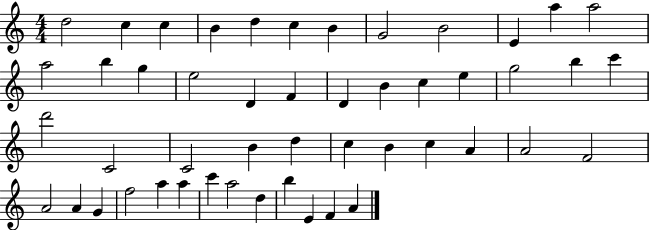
{
  \clef treble
  \numericTimeSignature
  \time 4/4
  \key c \major
  d''2 c''4 c''4 | b'4 d''4 c''4 b'4 | g'2 b'2 | e'4 a''4 a''2 | \break a''2 b''4 g''4 | e''2 d'4 f'4 | d'4 b'4 c''4 e''4 | g''2 b''4 c'''4 | \break d'''2 c'2 | c'2 b'4 d''4 | c''4 b'4 c''4 a'4 | a'2 f'2 | \break a'2 a'4 g'4 | f''2 a''4 a''4 | c'''4 a''2 d''4 | b''4 e'4 f'4 a'4 | \break \bar "|."
}